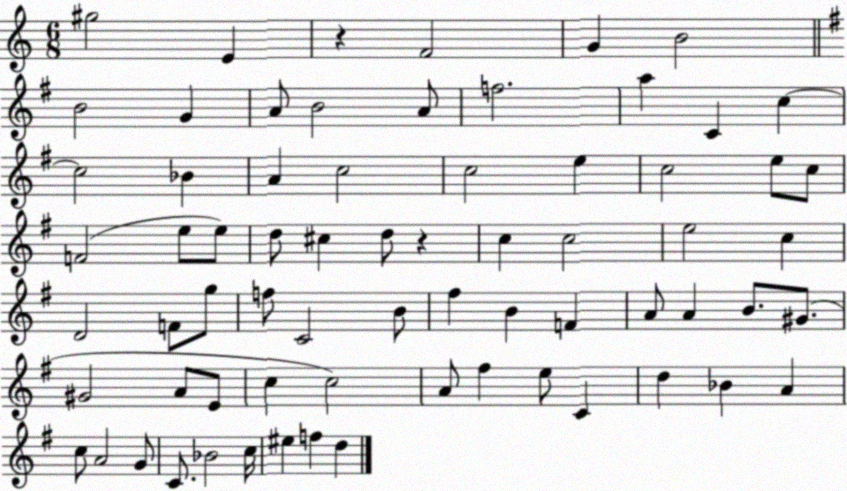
X:1
T:
M:6/8
L:1/8
K:C
^g4 E2 | z2 F4 | G2 B4 ||
K:Em
B4 G2 | A B4 A | =f6 | a2 C2 c2- |
c4 _B2 | A2 c4 | c4 e2 | c4 e c |
(=F4 e e) | d ^c2 d z2 | c2 c4 | e4 c2 |
D4 =F g | =f C4 B | f2 B2 =F2 | A A2 B3/2 (^G3/2 |
^G4 A E | c2 c4) | A f2 e C2 | d2 _B2 A2 |
c A4 G | C3/2 _B4 c/2 | ^e2 =f2 d2 |]